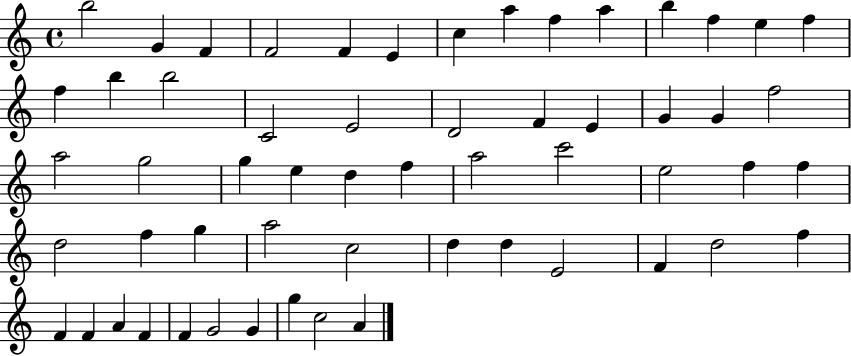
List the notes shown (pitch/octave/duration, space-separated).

B5/h G4/q F4/q F4/h F4/q E4/q C5/q A5/q F5/q A5/q B5/q F5/q E5/q F5/q F5/q B5/q B5/h C4/h E4/h D4/h F4/q E4/q G4/q G4/q F5/h A5/h G5/h G5/q E5/q D5/q F5/q A5/h C6/h E5/h F5/q F5/q D5/h F5/q G5/q A5/h C5/h D5/q D5/q E4/h F4/q D5/h F5/q F4/q F4/q A4/q F4/q F4/q G4/h G4/q G5/q C5/h A4/q